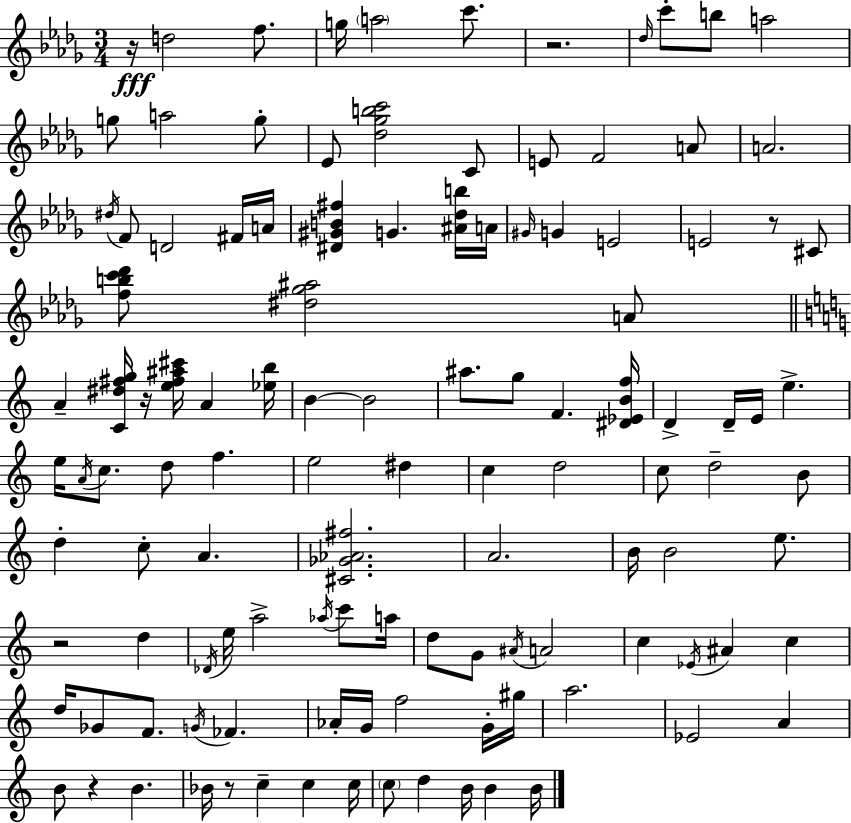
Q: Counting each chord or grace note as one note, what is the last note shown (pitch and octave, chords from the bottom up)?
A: B4